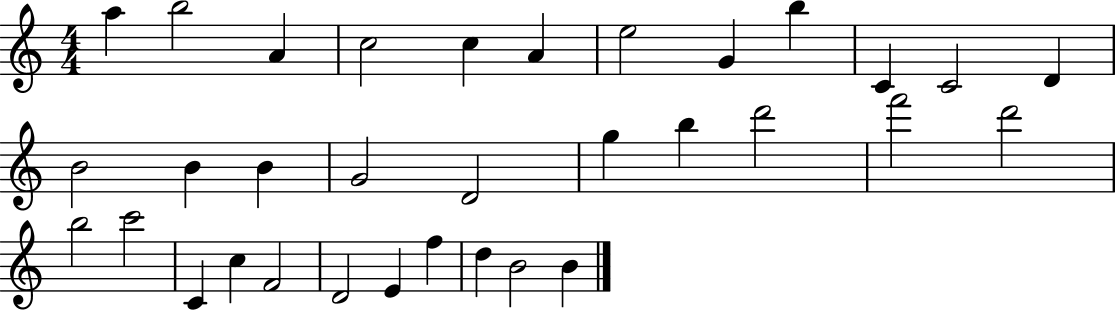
{
  \clef treble
  \numericTimeSignature
  \time 4/4
  \key c \major
  a''4 b''2 a'4 | c''2 c''4 a'4 | e''2 g'4 b''4 | c'4 c'2 d'4 | \break b'2 b'4 b'4 | g'2 d'2 | g''4 b''4 d'''2 | f'''2 d'''2 | \break b''2 c'''2 | c'4 c''4 f'2 | d'2 e'4 f''4 | d''4 b'2 b'4 | \break \bar "|."
}